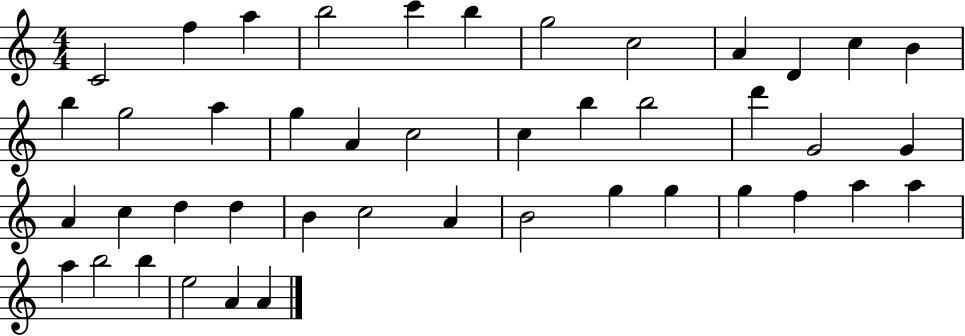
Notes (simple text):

C4/h F5/q A5/q B5/h C6/q B5/q G5/h C5/h A4/q D4/q C5/q B4/q B5/q G5/h A5/q G5/q A4/q C5/h C5/q B5/q B5/h D6/q G4/h G4/q A4/q C5/q D5/q D5/q B4/q C5/h A4/q B4/h G5/q G5/q G5/q F5/q A5/q A5/q A5/q B5/h B5/q E5/h A4/q A4/q